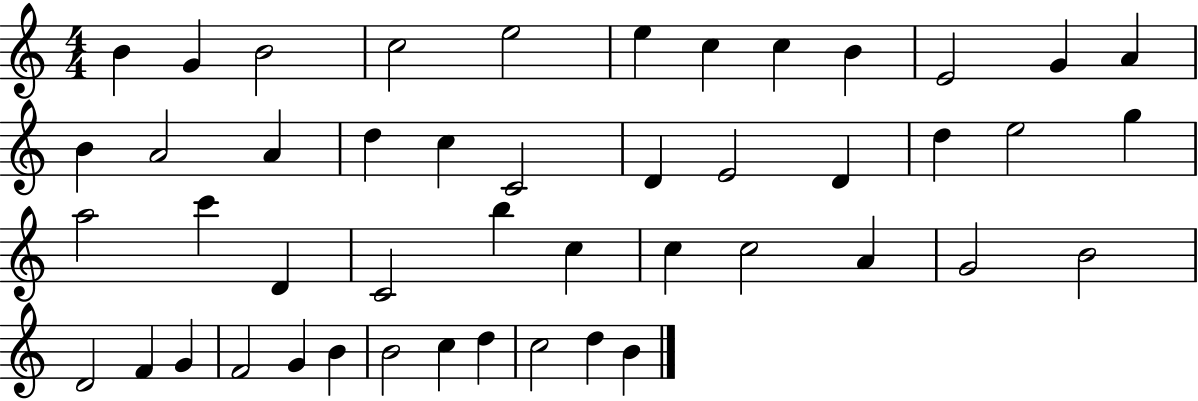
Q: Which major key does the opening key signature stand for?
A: C major